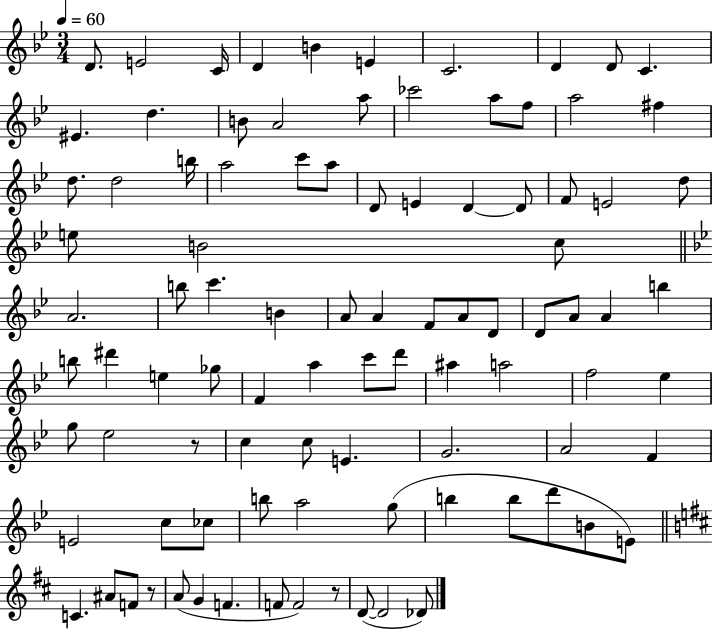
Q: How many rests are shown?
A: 3